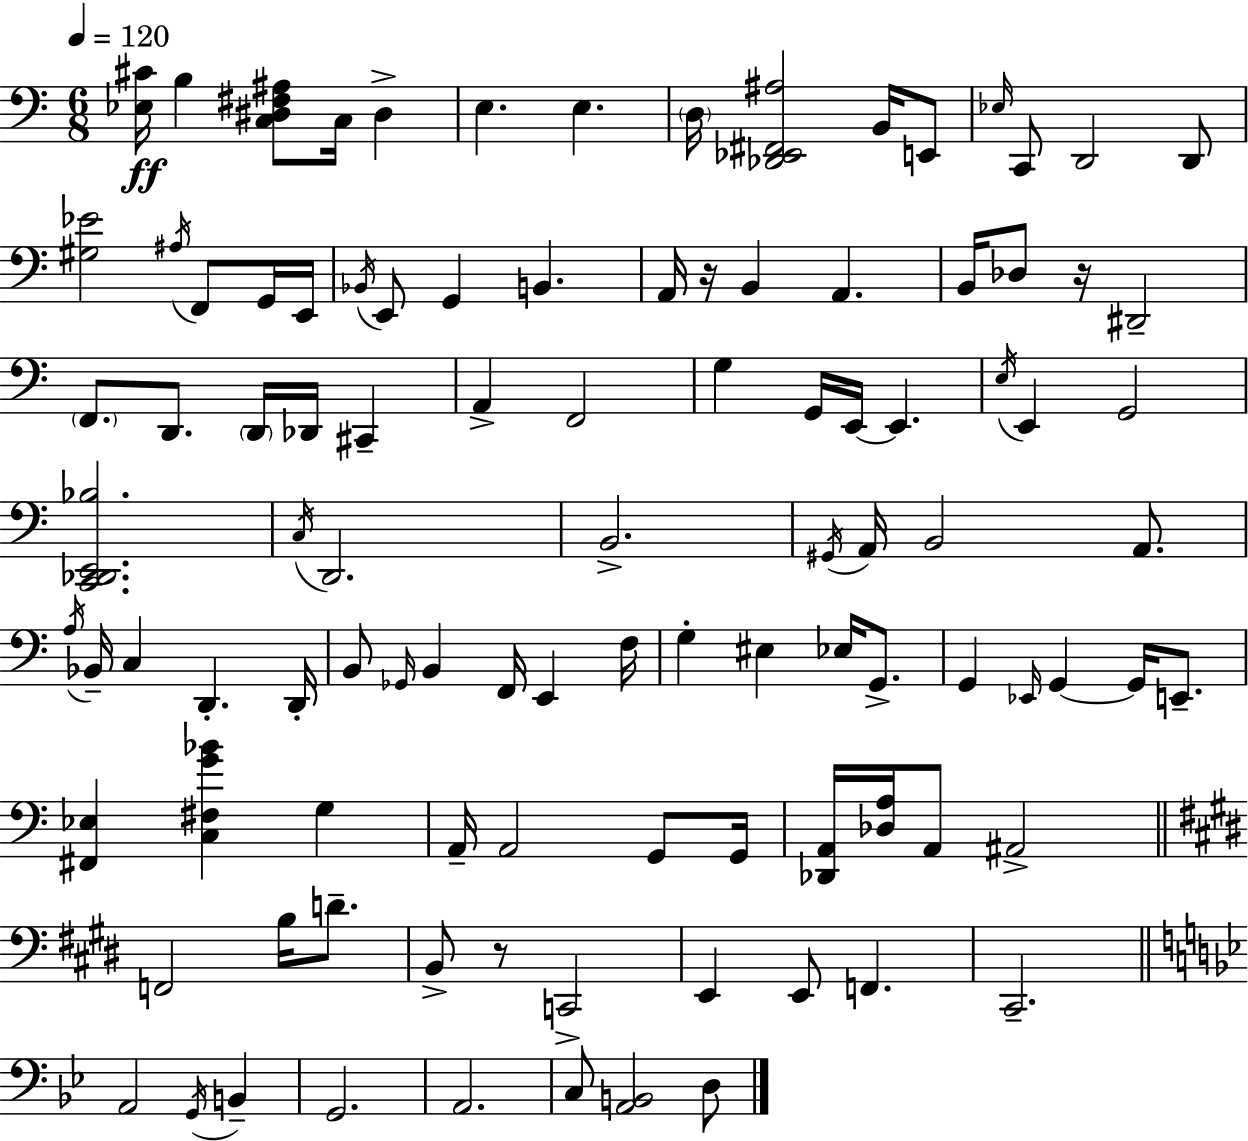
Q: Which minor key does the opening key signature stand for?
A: A minor